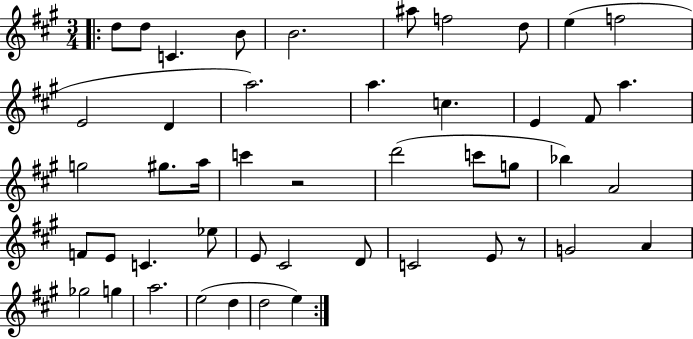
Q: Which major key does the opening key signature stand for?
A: A major